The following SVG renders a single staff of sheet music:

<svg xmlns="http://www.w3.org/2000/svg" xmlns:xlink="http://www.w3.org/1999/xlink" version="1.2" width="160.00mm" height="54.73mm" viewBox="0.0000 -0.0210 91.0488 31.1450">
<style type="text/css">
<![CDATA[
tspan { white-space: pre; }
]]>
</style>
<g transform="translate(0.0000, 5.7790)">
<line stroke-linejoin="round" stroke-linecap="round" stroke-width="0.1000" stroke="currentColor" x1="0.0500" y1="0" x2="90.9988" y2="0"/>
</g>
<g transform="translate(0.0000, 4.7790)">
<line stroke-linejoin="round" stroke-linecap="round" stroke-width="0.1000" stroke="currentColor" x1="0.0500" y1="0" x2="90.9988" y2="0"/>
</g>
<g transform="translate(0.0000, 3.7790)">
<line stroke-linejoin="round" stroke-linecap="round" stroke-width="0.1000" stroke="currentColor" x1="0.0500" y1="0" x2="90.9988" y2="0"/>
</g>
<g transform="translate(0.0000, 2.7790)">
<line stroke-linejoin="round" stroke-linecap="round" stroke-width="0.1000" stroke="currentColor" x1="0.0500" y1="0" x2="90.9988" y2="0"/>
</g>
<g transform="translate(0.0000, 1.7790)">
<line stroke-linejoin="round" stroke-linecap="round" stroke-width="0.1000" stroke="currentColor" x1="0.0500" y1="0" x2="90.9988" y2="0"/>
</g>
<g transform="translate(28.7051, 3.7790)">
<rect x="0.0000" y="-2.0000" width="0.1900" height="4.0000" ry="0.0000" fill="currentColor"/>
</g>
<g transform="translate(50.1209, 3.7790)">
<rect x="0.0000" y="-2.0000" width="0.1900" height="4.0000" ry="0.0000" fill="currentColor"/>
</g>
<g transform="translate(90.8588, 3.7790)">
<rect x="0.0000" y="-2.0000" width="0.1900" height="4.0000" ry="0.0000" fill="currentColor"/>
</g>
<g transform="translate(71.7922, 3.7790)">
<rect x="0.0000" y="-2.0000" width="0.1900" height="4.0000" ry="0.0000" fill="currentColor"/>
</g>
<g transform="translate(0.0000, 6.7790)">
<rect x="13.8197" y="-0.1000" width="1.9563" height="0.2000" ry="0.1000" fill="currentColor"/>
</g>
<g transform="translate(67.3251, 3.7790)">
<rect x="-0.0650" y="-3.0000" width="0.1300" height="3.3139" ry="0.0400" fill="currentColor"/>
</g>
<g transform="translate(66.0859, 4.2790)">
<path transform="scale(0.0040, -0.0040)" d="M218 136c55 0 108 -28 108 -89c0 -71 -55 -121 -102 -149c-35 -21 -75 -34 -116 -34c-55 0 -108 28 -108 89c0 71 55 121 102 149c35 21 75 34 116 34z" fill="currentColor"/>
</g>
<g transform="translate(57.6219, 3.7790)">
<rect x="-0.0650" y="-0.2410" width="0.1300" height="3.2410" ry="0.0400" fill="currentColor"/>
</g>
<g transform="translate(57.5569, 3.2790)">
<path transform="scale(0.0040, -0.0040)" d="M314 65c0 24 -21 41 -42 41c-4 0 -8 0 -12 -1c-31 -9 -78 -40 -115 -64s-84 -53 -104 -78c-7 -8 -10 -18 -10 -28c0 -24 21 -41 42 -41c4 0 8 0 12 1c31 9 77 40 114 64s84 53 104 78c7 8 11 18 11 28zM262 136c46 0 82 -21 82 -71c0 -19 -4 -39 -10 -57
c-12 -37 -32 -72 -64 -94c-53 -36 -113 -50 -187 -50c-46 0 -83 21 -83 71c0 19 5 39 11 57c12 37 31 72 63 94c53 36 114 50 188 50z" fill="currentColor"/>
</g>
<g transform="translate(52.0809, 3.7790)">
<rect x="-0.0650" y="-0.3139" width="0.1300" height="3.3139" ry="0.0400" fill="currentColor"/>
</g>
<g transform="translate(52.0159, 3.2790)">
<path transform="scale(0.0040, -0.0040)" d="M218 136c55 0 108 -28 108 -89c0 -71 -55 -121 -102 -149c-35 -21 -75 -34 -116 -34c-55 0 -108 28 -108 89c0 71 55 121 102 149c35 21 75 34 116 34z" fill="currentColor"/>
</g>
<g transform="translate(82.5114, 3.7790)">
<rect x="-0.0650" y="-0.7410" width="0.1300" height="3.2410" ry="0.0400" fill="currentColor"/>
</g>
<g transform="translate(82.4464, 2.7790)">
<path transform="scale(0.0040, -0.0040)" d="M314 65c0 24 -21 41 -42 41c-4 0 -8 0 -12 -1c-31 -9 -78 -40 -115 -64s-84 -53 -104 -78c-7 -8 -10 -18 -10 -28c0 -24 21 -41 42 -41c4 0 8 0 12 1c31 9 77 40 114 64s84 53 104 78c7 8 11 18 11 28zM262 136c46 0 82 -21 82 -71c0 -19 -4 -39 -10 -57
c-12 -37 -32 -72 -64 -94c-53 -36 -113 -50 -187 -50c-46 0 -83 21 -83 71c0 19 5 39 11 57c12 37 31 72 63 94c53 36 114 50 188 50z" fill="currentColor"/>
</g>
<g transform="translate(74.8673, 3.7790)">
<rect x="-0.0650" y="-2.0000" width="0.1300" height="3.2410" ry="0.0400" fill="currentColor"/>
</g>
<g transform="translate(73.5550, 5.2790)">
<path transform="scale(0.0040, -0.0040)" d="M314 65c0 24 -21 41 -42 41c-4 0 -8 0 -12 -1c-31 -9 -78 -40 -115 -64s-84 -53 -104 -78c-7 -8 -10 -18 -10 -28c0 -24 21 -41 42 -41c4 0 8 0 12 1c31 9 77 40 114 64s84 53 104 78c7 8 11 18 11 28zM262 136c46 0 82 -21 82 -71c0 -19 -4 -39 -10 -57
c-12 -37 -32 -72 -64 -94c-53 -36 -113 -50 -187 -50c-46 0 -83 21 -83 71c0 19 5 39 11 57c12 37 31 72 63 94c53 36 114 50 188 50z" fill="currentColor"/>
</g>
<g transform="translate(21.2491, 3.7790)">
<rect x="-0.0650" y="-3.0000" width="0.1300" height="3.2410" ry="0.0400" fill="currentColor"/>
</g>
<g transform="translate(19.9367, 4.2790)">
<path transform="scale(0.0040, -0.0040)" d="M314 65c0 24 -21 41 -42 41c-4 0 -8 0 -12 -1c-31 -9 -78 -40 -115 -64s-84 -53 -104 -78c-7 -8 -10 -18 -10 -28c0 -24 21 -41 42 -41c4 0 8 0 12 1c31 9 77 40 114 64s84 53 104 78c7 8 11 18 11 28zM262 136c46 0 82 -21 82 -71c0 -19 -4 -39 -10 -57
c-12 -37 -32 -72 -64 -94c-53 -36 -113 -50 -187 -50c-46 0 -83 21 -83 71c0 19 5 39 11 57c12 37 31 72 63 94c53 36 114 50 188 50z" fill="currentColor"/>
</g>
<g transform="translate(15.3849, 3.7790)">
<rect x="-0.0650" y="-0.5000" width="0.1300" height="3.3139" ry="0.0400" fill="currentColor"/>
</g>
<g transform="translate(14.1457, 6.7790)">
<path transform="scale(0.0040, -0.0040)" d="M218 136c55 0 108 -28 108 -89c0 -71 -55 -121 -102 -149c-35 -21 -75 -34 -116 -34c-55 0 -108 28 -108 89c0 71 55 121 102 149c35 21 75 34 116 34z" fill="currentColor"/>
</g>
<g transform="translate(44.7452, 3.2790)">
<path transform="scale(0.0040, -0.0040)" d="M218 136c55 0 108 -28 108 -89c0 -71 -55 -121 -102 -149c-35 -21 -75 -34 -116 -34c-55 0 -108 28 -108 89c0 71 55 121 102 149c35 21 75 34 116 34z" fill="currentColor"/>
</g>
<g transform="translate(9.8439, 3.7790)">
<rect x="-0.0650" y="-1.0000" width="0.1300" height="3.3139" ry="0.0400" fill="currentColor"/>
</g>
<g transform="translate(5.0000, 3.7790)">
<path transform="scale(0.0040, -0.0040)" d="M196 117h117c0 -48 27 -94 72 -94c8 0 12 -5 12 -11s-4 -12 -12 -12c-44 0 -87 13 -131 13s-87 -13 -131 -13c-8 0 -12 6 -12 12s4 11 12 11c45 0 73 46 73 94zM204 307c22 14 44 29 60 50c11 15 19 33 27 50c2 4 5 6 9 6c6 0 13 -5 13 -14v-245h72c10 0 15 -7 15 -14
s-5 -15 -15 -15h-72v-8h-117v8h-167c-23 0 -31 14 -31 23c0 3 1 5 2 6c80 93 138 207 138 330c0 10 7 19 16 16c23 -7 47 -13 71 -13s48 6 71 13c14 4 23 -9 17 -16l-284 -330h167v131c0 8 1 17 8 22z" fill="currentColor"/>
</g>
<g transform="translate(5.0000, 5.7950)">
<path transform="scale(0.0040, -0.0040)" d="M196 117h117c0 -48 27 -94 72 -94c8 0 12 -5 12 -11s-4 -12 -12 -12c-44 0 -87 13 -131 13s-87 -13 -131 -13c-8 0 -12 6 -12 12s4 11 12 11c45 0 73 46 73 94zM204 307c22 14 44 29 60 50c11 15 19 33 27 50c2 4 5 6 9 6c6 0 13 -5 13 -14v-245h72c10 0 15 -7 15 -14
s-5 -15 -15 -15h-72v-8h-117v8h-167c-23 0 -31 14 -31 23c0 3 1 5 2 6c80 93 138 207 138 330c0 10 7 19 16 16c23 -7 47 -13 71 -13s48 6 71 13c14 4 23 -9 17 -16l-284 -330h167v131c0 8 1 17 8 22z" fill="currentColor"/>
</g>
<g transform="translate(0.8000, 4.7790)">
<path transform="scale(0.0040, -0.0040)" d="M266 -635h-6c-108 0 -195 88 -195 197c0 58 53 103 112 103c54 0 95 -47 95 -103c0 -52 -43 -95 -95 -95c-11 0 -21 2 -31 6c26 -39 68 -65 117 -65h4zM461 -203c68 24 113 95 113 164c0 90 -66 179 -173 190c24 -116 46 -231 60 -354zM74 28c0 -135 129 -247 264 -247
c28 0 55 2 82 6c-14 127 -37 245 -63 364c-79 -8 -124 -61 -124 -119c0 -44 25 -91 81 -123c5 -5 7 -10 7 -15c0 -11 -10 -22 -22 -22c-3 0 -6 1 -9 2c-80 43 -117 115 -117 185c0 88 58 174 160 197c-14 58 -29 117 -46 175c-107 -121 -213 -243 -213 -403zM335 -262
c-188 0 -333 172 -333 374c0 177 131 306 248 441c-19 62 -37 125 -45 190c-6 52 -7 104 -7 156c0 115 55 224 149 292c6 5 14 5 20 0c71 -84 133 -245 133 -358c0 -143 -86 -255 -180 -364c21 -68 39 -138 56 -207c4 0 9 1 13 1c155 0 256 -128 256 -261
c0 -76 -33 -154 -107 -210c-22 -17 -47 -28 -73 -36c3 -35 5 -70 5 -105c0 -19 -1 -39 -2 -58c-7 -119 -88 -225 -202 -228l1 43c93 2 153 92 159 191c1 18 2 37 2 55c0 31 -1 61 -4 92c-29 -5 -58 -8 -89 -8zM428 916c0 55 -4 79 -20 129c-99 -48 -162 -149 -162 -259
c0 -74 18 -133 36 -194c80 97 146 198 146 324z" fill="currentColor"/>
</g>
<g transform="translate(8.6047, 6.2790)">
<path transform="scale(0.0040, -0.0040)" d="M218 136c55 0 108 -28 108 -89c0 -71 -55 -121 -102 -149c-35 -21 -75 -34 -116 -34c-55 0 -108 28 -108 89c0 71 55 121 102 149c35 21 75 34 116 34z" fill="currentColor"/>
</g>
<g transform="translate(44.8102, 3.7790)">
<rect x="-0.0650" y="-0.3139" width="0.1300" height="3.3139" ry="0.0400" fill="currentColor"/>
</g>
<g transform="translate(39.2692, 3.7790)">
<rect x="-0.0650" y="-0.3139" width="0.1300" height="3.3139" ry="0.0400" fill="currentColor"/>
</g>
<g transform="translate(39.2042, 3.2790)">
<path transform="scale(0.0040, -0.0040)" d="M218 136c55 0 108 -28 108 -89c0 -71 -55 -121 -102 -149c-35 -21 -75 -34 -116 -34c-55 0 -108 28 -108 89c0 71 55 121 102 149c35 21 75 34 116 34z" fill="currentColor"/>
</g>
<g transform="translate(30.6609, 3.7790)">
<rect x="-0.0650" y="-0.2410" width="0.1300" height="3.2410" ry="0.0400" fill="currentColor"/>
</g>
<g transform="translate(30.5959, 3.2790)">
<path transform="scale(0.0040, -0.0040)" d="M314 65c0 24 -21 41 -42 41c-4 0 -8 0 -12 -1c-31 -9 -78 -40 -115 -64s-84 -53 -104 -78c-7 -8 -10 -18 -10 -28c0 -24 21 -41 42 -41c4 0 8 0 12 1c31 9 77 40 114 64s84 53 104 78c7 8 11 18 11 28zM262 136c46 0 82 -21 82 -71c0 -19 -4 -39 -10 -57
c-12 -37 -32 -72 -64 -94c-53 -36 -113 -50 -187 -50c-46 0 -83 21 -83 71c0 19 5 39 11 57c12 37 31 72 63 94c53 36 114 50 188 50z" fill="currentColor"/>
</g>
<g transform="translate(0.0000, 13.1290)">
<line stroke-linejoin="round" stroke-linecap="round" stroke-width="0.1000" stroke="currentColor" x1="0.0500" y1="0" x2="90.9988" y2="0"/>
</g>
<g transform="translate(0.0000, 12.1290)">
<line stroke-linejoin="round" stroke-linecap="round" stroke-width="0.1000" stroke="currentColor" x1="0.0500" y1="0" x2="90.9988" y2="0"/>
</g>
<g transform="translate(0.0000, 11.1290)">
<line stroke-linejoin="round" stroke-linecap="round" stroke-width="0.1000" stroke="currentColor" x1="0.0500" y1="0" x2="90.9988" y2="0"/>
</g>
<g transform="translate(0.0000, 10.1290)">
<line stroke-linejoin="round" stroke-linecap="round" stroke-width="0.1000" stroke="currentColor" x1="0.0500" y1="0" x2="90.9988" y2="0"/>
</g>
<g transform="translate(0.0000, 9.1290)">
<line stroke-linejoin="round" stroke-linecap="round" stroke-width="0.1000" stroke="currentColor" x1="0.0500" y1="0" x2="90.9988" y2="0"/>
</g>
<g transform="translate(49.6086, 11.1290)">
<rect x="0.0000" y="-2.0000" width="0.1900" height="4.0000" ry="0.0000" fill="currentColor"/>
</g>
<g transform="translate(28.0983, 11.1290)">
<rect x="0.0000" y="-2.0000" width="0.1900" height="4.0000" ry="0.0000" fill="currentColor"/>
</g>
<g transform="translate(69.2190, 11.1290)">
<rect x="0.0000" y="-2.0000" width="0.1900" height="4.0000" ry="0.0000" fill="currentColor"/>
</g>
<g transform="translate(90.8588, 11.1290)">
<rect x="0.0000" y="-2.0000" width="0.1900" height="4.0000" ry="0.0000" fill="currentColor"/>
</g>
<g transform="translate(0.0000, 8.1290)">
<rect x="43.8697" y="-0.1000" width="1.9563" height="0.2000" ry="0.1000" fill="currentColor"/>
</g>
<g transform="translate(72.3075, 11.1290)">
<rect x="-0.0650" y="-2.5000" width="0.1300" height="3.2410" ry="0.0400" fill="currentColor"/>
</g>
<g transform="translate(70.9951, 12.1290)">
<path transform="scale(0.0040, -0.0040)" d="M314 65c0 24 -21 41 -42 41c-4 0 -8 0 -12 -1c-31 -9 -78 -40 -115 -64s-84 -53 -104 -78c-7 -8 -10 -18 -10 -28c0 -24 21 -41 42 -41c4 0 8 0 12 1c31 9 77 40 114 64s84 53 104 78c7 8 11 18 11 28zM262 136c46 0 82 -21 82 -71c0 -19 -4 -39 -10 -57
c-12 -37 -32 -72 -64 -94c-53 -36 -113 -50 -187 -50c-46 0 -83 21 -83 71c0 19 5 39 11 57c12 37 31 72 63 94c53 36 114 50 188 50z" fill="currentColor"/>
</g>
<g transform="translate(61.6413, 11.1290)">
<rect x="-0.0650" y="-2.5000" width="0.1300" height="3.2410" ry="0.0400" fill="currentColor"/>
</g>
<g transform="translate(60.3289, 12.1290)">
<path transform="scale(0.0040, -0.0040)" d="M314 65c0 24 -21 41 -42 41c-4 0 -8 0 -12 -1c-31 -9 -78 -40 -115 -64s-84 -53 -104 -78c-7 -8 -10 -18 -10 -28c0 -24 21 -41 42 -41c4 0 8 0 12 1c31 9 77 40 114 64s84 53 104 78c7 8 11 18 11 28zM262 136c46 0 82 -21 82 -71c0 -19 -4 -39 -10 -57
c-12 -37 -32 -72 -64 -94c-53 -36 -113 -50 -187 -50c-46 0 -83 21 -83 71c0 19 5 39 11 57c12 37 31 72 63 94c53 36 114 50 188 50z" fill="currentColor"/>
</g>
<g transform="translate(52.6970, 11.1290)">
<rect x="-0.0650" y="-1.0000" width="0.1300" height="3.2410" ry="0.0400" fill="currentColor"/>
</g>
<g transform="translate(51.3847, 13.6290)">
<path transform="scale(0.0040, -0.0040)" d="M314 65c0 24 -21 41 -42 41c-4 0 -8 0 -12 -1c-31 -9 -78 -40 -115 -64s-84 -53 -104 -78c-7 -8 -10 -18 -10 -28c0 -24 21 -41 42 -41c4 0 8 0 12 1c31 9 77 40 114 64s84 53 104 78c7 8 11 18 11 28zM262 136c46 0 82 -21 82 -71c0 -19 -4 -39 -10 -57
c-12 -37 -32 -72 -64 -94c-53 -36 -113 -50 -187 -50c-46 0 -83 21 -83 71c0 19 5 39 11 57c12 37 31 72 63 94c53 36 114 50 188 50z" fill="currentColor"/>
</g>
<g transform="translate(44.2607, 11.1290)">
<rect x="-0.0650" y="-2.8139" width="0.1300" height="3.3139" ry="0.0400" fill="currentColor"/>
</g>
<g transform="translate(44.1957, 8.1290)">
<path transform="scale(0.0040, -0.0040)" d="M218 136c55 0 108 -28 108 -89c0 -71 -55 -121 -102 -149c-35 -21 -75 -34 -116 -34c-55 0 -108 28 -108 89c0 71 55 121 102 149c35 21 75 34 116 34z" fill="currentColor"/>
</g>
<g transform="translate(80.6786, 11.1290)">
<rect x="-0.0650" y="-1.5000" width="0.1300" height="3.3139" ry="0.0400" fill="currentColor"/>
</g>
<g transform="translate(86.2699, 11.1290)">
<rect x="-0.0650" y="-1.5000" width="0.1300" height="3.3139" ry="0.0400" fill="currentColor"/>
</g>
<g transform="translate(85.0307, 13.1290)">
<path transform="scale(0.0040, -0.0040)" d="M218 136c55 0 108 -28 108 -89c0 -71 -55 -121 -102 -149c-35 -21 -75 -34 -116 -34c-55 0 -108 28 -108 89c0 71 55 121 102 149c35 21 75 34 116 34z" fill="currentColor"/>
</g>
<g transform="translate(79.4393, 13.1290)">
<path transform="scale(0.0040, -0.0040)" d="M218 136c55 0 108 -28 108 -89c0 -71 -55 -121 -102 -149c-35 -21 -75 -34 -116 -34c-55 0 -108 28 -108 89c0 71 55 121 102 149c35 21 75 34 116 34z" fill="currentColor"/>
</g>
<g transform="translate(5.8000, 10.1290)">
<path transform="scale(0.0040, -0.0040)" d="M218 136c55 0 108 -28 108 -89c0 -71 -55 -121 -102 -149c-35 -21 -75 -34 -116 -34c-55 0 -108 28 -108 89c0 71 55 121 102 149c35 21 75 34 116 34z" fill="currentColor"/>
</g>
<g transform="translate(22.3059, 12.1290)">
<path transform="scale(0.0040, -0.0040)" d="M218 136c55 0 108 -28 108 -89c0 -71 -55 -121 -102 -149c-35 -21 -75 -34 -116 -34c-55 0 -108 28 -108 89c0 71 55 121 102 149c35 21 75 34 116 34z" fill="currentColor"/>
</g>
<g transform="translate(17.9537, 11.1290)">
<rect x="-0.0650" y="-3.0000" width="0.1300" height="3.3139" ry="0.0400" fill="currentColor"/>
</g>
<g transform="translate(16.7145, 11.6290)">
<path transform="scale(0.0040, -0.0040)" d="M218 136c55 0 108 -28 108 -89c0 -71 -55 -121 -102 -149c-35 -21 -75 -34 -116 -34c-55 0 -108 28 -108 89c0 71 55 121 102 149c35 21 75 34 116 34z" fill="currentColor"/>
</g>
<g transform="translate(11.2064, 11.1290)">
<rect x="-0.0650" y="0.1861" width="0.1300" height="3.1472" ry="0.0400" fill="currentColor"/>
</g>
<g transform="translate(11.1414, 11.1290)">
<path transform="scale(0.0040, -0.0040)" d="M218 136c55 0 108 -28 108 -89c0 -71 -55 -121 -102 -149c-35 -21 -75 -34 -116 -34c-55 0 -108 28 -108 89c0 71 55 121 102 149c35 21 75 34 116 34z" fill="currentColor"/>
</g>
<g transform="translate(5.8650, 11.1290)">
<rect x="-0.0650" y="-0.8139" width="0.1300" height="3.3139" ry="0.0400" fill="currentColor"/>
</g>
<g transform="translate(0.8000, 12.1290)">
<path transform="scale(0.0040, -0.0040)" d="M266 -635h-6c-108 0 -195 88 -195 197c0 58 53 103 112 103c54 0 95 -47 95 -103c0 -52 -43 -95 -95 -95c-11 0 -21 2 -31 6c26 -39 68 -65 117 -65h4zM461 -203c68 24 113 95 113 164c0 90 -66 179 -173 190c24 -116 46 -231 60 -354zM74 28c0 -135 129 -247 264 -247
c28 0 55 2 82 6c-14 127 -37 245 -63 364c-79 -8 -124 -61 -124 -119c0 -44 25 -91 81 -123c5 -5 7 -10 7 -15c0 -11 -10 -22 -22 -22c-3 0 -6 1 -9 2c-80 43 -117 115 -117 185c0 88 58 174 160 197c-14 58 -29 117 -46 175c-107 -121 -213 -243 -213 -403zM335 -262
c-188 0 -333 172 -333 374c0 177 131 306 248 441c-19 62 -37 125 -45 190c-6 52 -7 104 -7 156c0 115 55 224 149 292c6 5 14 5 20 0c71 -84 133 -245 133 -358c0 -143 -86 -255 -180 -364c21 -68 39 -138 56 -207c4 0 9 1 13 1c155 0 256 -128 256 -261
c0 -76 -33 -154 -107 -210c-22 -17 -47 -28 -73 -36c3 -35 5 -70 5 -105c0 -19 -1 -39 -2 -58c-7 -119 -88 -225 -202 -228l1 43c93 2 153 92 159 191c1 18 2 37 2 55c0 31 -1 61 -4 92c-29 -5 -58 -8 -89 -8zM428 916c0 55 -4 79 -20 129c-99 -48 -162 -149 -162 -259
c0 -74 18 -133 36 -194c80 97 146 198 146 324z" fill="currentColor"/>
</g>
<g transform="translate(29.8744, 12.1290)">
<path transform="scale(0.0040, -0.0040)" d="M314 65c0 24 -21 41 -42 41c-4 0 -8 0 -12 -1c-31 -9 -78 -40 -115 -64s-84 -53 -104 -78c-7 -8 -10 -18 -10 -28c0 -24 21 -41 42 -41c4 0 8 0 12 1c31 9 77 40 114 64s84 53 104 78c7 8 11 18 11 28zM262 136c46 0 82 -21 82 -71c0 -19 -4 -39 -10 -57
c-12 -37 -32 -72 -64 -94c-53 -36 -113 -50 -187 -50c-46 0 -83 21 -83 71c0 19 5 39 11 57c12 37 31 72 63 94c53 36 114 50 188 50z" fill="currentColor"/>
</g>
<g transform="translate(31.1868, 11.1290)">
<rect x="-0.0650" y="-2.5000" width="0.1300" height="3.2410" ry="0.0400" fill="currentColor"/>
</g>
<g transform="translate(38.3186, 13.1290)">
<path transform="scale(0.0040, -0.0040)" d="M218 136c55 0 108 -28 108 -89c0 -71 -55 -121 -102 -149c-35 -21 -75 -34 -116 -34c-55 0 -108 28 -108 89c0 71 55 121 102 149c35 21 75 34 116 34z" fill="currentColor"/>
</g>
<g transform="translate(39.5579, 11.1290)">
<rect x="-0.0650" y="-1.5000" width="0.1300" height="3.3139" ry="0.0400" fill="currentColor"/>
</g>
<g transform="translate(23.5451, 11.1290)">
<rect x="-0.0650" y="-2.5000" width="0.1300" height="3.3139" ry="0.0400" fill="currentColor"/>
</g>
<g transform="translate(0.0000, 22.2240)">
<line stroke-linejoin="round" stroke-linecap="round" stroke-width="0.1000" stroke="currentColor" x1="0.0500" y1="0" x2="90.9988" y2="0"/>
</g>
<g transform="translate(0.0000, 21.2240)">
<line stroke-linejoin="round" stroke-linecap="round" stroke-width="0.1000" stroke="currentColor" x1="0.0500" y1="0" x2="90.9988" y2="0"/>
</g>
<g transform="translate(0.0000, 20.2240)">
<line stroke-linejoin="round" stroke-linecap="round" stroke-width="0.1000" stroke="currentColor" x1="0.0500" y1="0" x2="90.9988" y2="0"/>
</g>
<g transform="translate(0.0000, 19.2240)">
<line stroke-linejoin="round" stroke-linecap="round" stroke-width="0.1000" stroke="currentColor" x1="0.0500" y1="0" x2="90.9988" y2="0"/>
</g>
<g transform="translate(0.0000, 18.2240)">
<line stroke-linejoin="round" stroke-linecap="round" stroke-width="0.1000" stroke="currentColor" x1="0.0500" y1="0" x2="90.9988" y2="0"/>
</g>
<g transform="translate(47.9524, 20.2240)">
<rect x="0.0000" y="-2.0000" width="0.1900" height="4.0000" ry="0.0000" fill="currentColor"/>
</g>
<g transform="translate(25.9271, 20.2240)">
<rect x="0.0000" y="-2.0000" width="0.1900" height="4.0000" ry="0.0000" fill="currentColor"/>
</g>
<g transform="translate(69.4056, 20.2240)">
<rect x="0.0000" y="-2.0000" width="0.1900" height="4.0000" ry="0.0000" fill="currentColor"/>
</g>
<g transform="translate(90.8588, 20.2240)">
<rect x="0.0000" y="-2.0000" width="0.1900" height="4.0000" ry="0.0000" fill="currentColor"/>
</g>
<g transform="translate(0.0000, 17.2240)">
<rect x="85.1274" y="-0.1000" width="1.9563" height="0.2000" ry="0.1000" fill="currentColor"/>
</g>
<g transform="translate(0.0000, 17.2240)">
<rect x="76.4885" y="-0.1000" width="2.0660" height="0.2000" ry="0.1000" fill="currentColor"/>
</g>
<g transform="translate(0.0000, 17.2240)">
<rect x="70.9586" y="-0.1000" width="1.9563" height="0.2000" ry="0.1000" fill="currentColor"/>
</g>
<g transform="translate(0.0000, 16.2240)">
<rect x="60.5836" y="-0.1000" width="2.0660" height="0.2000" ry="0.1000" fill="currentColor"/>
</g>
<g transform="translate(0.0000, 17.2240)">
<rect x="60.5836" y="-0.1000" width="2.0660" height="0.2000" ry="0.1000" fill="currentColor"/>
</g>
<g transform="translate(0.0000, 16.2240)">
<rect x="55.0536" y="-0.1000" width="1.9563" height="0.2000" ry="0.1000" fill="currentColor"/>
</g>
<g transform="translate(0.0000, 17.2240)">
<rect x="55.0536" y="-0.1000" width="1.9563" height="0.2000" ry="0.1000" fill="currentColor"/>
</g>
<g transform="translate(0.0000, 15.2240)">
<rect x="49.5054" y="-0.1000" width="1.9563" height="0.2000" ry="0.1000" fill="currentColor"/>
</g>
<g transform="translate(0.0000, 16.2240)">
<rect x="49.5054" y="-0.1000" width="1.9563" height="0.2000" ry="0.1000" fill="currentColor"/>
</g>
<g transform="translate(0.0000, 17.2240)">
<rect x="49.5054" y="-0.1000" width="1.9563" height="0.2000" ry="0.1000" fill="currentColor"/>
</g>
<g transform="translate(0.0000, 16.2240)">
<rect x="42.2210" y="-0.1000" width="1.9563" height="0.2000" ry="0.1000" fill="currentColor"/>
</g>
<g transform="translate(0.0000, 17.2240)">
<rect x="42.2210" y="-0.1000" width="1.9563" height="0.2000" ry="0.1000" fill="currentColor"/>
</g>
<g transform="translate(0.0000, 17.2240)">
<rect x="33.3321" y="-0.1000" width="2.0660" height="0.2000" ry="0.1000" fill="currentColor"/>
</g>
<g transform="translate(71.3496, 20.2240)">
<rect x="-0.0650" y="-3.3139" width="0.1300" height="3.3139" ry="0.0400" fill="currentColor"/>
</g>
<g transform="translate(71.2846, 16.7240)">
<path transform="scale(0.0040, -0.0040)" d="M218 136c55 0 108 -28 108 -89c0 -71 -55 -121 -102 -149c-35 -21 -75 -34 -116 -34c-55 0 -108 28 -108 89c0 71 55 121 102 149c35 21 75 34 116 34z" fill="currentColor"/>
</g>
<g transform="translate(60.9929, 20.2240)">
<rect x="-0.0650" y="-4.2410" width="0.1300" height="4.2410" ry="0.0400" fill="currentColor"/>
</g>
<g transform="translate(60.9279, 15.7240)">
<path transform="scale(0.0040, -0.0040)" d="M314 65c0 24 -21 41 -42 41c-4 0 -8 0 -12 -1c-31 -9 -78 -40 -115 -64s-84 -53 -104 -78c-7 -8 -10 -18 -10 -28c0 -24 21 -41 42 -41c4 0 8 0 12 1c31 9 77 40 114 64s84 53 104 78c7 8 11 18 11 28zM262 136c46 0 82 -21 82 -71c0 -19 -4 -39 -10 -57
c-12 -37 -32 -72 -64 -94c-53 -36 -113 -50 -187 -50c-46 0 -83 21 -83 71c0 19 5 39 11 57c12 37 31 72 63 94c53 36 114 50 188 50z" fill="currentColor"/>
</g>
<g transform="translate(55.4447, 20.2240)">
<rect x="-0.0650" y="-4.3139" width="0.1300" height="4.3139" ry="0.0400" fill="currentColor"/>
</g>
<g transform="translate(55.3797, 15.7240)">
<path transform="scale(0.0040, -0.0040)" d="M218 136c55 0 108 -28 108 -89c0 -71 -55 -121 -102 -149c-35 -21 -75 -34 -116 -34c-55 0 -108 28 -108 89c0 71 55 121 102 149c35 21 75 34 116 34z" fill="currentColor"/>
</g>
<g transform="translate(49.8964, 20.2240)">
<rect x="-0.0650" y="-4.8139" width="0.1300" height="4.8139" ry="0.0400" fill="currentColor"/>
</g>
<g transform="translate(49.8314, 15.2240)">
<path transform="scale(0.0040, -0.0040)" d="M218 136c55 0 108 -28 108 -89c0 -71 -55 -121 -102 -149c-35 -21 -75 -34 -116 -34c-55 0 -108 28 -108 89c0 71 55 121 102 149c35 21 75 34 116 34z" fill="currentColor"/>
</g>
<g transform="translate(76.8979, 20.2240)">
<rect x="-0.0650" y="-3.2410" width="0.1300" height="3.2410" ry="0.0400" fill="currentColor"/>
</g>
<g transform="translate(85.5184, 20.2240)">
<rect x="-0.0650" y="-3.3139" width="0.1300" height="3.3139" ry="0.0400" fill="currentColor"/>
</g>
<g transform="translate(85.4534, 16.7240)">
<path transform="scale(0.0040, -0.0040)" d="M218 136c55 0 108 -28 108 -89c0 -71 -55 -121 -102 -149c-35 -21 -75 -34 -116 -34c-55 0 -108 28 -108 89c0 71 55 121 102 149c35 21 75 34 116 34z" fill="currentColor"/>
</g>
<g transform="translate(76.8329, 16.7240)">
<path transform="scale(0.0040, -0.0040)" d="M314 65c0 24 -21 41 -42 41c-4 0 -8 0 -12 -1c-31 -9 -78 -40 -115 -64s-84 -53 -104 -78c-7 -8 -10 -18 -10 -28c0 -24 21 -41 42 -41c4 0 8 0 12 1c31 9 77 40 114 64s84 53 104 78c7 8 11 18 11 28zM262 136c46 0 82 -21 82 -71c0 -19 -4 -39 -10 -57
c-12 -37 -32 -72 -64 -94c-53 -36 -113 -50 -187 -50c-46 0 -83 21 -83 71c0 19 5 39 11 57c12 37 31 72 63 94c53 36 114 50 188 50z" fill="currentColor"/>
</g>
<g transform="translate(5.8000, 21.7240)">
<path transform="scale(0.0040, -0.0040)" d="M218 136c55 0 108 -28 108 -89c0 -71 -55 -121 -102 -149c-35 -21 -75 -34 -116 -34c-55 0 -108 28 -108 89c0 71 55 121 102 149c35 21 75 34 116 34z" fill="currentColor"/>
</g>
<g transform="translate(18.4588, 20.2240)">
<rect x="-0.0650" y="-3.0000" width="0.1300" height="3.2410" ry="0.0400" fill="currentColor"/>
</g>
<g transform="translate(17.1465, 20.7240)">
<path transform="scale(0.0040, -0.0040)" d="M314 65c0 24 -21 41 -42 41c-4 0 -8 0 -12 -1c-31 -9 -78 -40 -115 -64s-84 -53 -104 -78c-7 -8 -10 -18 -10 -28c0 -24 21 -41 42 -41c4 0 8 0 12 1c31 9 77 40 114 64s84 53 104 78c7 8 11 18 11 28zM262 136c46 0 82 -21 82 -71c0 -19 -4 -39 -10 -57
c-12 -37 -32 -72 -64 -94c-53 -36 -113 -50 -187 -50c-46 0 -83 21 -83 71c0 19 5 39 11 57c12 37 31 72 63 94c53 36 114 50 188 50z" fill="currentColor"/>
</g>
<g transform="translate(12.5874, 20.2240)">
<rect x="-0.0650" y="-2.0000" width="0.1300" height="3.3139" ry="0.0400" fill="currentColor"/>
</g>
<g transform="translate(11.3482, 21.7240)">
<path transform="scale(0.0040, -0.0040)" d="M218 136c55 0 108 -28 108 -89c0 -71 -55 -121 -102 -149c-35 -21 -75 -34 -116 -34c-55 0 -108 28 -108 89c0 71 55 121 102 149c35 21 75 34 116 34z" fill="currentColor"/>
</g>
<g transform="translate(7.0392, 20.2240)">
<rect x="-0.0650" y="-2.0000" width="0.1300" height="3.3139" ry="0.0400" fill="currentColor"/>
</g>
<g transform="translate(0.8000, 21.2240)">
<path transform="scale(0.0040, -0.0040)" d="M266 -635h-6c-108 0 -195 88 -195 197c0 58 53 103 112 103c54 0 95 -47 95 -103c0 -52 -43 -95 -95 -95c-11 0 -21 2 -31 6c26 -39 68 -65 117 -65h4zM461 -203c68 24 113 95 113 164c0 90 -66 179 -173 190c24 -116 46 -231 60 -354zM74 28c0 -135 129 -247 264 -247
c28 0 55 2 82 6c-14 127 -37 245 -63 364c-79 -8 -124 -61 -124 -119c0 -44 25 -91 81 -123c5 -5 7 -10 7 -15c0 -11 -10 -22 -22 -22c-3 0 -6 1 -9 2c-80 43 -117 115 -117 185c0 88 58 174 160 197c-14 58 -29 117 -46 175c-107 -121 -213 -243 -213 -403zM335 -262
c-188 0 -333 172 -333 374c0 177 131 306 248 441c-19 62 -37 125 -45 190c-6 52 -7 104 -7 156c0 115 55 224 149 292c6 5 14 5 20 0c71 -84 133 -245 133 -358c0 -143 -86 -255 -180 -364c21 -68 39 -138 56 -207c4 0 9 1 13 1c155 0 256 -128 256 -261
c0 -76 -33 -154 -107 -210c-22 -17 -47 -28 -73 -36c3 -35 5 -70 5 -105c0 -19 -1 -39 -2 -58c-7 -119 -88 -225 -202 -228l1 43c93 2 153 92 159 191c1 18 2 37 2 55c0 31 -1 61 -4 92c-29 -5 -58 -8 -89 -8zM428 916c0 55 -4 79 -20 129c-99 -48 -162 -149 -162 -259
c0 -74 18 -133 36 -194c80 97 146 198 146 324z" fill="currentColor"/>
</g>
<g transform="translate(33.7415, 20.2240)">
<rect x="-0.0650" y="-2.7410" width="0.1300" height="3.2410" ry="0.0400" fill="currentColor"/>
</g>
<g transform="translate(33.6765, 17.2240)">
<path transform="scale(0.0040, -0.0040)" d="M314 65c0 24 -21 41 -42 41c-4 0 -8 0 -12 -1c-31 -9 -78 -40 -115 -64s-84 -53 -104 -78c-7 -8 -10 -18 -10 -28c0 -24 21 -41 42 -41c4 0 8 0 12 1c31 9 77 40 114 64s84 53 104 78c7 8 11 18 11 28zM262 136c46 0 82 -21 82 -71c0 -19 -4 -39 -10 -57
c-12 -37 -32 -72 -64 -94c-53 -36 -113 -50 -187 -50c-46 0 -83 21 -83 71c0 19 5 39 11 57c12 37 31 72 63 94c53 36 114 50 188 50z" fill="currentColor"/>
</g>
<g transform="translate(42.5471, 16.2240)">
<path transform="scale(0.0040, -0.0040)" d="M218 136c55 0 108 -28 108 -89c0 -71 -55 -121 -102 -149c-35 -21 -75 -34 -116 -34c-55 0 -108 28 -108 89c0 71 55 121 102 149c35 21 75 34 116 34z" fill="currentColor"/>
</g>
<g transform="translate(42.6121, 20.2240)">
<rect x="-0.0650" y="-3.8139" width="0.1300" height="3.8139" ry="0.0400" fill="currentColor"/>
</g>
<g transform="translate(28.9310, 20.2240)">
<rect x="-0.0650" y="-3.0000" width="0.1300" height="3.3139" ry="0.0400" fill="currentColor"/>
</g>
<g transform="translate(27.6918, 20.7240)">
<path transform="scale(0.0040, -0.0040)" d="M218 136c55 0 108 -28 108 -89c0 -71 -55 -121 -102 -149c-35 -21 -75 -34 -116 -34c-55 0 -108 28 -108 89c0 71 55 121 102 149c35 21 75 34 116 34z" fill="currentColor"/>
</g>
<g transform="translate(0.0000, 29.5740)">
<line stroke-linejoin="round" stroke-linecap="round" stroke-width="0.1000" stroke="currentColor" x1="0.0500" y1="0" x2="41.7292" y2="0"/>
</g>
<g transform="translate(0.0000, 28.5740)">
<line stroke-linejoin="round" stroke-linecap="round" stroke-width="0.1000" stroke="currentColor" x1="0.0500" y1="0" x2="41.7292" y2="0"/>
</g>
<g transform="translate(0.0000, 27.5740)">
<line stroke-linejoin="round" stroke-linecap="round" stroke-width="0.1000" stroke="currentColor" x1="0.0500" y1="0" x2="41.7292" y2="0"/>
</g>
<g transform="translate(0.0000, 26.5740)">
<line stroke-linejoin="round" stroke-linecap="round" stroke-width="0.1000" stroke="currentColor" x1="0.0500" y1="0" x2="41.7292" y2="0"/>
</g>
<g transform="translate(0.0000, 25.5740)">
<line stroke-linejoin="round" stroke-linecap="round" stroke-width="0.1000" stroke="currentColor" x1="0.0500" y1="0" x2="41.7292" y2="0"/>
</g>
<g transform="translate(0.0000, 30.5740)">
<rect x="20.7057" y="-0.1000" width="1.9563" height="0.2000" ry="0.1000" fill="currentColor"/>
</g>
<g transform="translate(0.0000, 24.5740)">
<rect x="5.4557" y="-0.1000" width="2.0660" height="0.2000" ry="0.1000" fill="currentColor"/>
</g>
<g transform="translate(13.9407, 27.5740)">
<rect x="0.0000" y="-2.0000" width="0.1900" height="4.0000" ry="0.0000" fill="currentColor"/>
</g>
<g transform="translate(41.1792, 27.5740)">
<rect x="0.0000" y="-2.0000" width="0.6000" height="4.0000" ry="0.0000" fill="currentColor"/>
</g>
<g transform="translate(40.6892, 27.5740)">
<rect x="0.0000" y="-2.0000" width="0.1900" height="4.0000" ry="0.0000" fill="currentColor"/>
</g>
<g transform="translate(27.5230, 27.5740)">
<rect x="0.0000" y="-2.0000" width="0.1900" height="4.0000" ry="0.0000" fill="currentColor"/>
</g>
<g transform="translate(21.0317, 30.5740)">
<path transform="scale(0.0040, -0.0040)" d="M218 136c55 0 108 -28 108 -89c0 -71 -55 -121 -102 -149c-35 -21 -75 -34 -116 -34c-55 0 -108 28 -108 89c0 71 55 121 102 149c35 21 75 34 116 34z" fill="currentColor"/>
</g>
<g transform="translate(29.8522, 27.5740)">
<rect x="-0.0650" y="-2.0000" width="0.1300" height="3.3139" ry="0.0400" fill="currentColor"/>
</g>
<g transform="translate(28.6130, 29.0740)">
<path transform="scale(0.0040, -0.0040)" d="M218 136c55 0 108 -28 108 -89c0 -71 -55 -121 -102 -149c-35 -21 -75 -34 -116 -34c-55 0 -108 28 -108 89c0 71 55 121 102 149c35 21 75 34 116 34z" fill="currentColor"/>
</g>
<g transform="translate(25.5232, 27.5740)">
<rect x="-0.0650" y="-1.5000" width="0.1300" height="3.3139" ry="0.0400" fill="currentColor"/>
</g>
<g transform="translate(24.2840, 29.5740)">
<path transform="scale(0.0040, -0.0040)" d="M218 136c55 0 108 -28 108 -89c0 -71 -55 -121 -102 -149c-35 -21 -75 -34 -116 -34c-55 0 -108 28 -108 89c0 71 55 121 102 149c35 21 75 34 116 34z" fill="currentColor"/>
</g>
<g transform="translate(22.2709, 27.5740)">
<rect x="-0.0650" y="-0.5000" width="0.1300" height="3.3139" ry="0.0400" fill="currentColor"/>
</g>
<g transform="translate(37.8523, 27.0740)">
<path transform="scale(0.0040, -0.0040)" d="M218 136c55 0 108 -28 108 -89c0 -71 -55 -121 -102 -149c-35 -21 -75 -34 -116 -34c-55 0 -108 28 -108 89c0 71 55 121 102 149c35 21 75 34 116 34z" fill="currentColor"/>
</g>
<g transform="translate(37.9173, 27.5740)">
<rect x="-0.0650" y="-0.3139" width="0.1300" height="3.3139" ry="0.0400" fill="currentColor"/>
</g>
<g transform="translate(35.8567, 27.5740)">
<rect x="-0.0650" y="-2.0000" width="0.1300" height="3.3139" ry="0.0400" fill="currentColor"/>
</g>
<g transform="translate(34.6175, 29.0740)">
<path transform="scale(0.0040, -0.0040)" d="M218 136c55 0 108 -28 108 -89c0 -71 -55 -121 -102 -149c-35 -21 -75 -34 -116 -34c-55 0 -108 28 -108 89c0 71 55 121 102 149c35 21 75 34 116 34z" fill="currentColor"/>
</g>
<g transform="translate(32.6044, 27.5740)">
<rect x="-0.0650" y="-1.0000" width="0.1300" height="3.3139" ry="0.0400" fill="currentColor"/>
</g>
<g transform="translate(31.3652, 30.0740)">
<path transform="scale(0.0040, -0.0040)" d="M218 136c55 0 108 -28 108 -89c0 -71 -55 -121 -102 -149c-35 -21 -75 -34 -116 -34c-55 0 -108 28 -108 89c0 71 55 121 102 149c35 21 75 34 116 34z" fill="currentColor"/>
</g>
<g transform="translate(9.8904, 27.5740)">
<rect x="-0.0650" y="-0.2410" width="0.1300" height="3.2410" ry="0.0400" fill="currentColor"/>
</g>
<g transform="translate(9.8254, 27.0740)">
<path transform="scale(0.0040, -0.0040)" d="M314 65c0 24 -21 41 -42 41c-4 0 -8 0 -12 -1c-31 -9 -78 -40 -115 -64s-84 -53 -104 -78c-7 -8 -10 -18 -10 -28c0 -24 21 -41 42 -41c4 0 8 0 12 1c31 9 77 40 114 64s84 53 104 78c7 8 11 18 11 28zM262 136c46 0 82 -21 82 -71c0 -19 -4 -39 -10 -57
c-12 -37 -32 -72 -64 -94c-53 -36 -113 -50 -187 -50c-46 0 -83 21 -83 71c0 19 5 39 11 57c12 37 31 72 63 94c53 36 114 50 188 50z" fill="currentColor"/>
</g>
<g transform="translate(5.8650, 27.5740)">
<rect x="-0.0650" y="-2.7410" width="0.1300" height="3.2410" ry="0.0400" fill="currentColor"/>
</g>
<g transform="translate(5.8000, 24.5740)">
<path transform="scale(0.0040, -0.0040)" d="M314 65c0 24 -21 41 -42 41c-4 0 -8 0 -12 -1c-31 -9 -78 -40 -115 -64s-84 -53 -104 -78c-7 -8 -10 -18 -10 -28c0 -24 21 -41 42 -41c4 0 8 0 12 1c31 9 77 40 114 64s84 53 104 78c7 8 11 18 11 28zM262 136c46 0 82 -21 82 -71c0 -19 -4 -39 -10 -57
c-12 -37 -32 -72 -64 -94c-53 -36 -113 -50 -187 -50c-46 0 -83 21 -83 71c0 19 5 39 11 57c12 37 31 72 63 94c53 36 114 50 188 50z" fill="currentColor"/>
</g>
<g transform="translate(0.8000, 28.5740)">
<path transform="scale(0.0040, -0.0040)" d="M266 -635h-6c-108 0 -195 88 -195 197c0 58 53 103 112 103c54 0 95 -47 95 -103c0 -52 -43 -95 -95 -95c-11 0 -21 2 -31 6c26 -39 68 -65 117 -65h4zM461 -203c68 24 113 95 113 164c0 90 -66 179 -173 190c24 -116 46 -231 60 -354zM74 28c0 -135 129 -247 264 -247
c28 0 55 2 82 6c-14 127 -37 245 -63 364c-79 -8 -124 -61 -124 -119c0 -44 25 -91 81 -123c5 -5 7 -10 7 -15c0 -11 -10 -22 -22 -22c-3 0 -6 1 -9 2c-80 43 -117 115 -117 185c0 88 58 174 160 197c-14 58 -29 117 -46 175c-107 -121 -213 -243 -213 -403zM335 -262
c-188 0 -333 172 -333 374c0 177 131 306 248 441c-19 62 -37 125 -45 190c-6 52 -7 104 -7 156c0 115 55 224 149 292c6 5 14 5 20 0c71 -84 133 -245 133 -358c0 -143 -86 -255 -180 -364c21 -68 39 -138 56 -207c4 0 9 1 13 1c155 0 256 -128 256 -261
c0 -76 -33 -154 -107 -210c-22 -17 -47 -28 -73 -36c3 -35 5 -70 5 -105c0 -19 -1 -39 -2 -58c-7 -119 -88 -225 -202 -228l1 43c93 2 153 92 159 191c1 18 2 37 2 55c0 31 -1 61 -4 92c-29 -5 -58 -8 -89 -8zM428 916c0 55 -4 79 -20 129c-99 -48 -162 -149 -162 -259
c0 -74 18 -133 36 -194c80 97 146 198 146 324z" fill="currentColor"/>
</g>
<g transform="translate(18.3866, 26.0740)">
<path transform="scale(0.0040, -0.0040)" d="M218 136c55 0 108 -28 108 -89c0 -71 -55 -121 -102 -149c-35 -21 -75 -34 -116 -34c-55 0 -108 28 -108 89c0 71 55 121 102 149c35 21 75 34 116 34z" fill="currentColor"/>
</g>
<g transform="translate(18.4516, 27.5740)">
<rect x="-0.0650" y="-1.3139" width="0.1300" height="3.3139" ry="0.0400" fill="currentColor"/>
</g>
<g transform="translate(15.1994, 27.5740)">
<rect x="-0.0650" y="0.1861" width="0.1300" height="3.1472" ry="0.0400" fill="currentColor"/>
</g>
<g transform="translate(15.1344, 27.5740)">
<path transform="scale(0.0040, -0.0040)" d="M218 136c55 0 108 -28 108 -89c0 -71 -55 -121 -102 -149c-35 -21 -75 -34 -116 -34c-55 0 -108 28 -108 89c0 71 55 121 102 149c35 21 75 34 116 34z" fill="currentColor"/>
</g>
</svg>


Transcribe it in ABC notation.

X:1
T:
M:4/4
L:1/8
K:C
D2 C2 A4 | c4 c2 c2 | c2 c4 A2 | F4 d4 |
d2 B2 A2 G2 | G4 E2 a2 | D4 G4 | G4 E2 E2 |
F2 F2 A4 | A2 a4 c'2 | e'2 d'2 d'4 | b2 b4 b2 |
a4 c4 | B2 e2 C2 E2 | F2 D2 F2 c2 |]